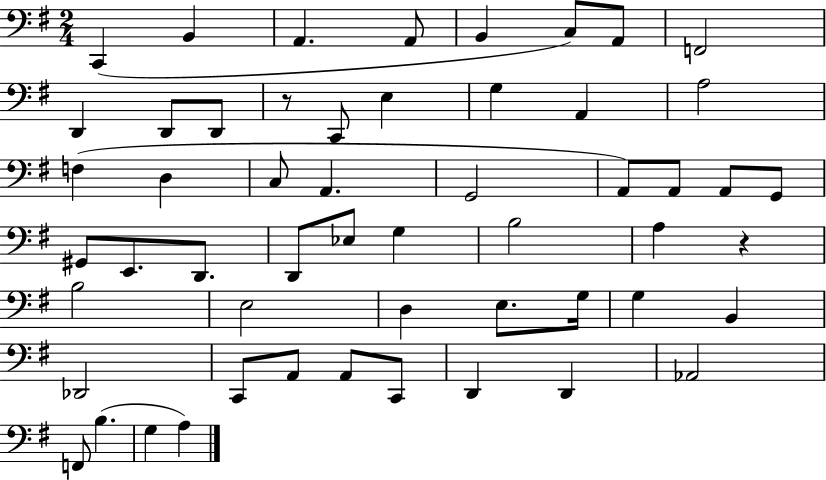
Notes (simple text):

C2/q B2/q A2/q. A2/e B2/q C3/e A2/e F2/h D2/q D2/e D2/e R/e C2/e E3/q G3/q A2/q A3/h F3/q D3/q C3/e A2/q. G2/h A2/e A2/e A2/e G2/e G#2/e E2/e. D2/e. D2/e Eb3/e G3/q B3/h A3/q R/q B3/h E3/h D3/q E3/e. G3/s G3/q B2/q Db2/h C2/e A2/e A2/e C2/e D2/q D2/q Ab2/h F2/e B3/q. G3/q A3/q